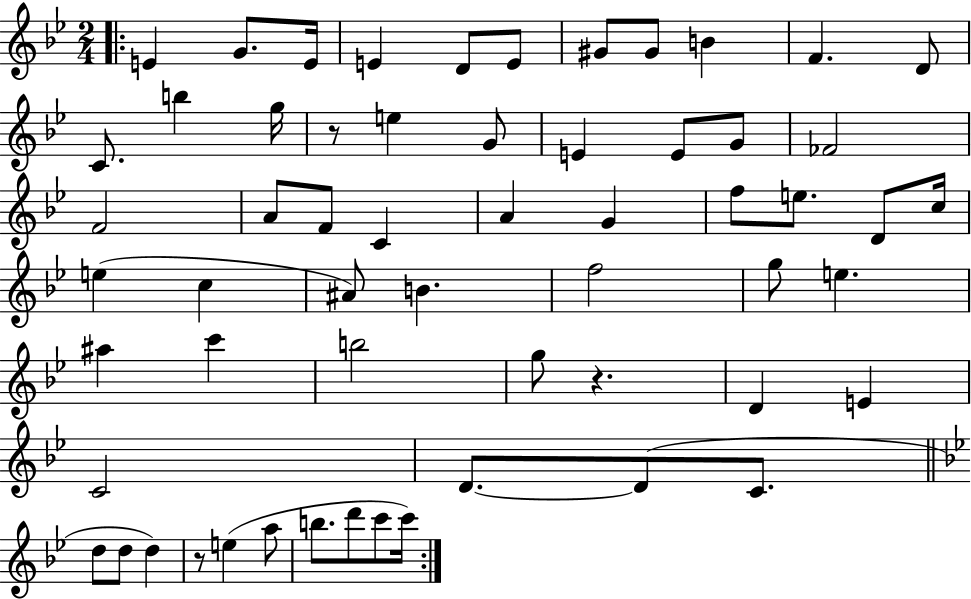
E4/q G4/e. E4/s E4/q D4/e E4/e G#4/e G#4/e B4/q F4/q. D4/e C4/e. B5/q G5/s R/e E5/q G4/e E4/q E4/e G4/e Fb4/h F4/h A4/e F4/e C4/q A4/q G4/q F5/e E5/e. D4/e C5/s E5/q C5/q A#4/e B4/q. F5/h G5/e E5/q. A#5/q C6/q B5/h G5/e R/q. D4/q E4/q C4/h D4/e. D4/e C4/e. D5/e D5/e D5/q R/e E5/q A5/e B5/e. D6/e C6/e C6/s